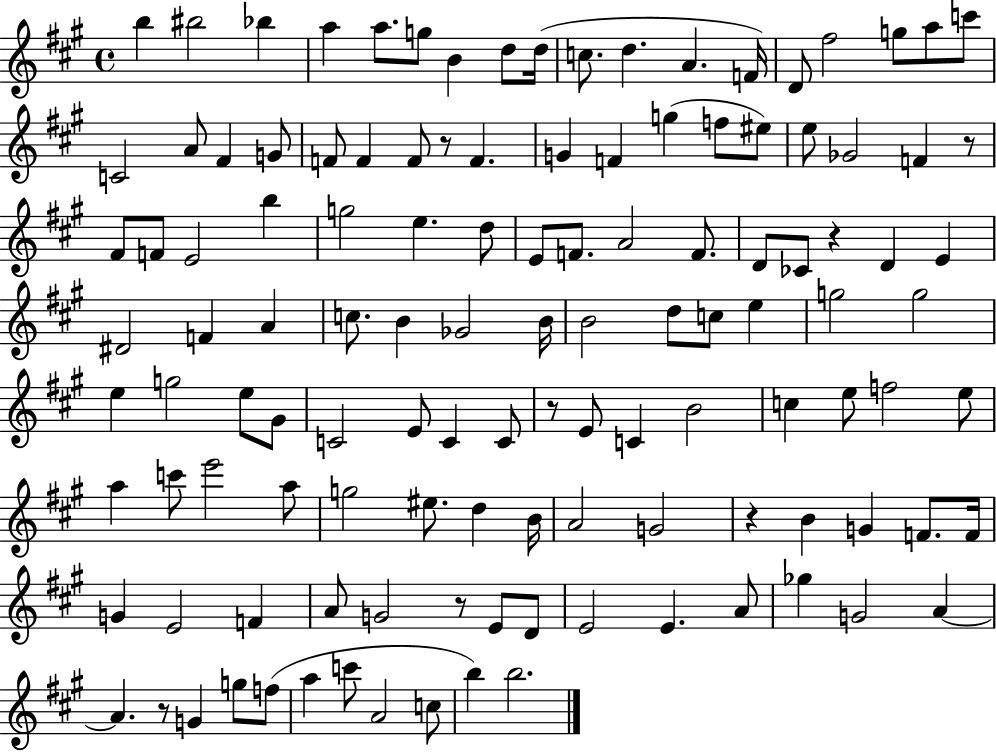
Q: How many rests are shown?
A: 7